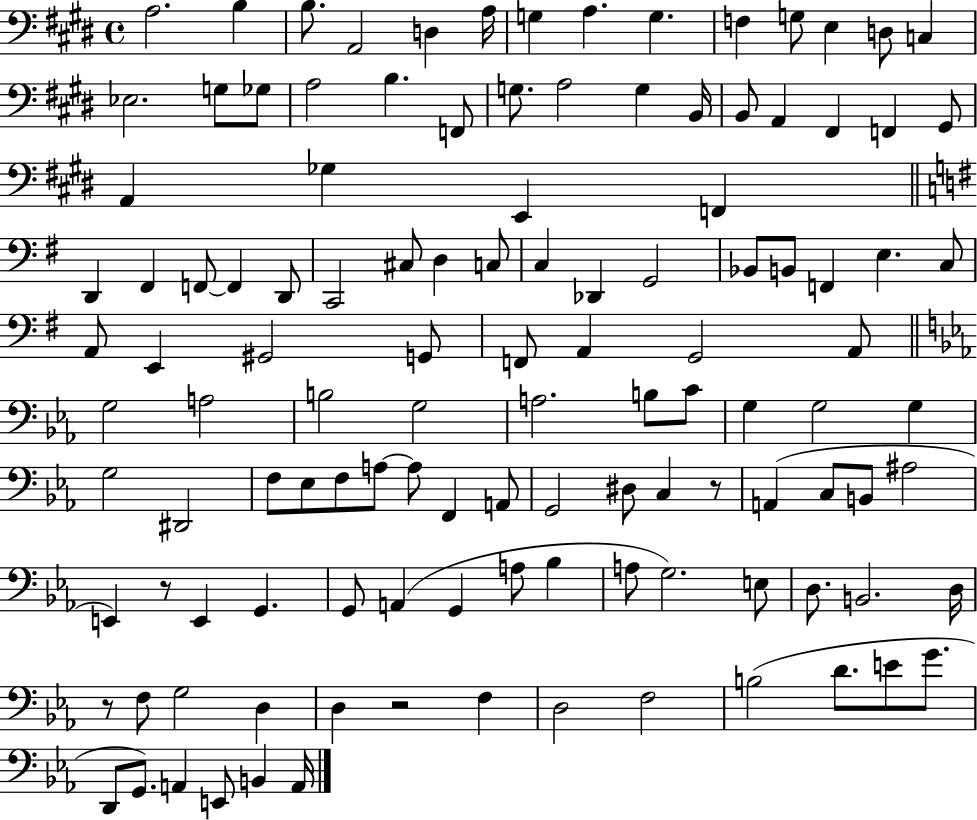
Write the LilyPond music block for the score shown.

{
  \clef bass
  \time 4/4
  \defaultTimeSignature
  \key e \major
  a2. b4 | b8. a,2 d4 a16 | g4 a4. g4. | f4 g8 e4 d8 c4 | \break ees2. g8 ges8 | a2 b4. f,8 | g8. a2 g4 b,16 | b,8 a,4 fis,4 f,4 gis,8 | \break a,4 ges4 e,4 f,4 | \bar "||" \break \key g \major d,4 fis,4 f,8~ f,4 d,8 | c,2 cis8 d4 c8 | c4 des,4 g,2 | bes,8 b,8 f,4 e4. c8 | \break a,8 e,4 gis,2 g,8 | f,8 a,4 g,2 a,8 | \bar "||" \break \key c \minor g2 a2 | b2 g2 | a2. b8 c'8 | g4 g2 g4 | \break g2 dis,2 | f8 ees8 f8 a8~ a8 f,4 a,8 | g,2 dis8 c4 r8 | a,4( c8 b,8 ais2 | \break e,4) r8 e,4 g,4. | g,8 a,4( g,4 a8 bes4 | a8 g2.) e8 | d8. b,2. d16 | \break r8 f8 g2 d4 | d4 r2 f4 | d2 f2 | b2( d'8. e'8 g'8. | \break d,8 g,8.) a,4 e,8 b,4 a,16 | \bar "|."
}